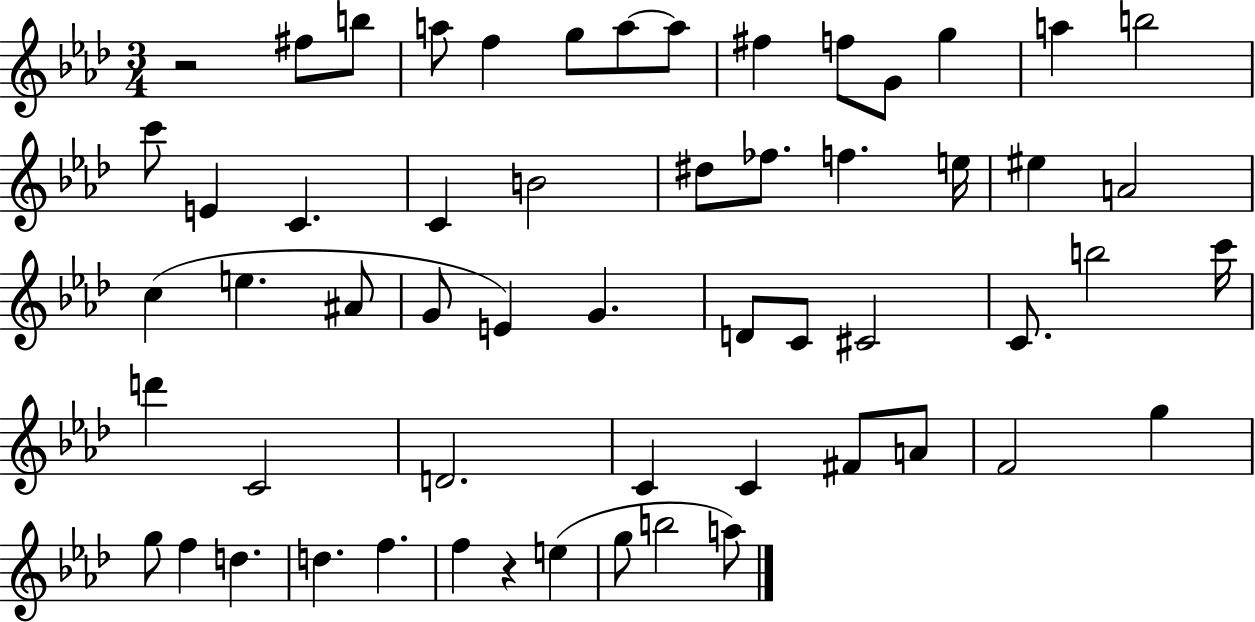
{
  \clef treble
  \numericTimeSignature
  \time 3/4
  \key aes \major
  r2 fis''8 b''8 | a''8 f''4 g''8 a''8~ a''8 | fis''4 f''8 g'8 g''4 | a''4 b''2 | \break c'''8 e'4 c'4. | c'4 b'2 | dis''8 fes''8. f''4. e''16 | eis''4 a'2 | \break c''4( e''4. ais'8 | g'8 e'4) g'4. | d'8 c'8 cis'2 | c'8. b''2 c'''16 | \break d'''4 c'2 | d'2. | c'4 c'4 fis'8 a'8 | f'2 g''4 | \break g''8 f''4 d''4. | d''4. f''4. | f''4 r4 e''4( | g''8 b''2 a''8) | \break \bar "|."
}